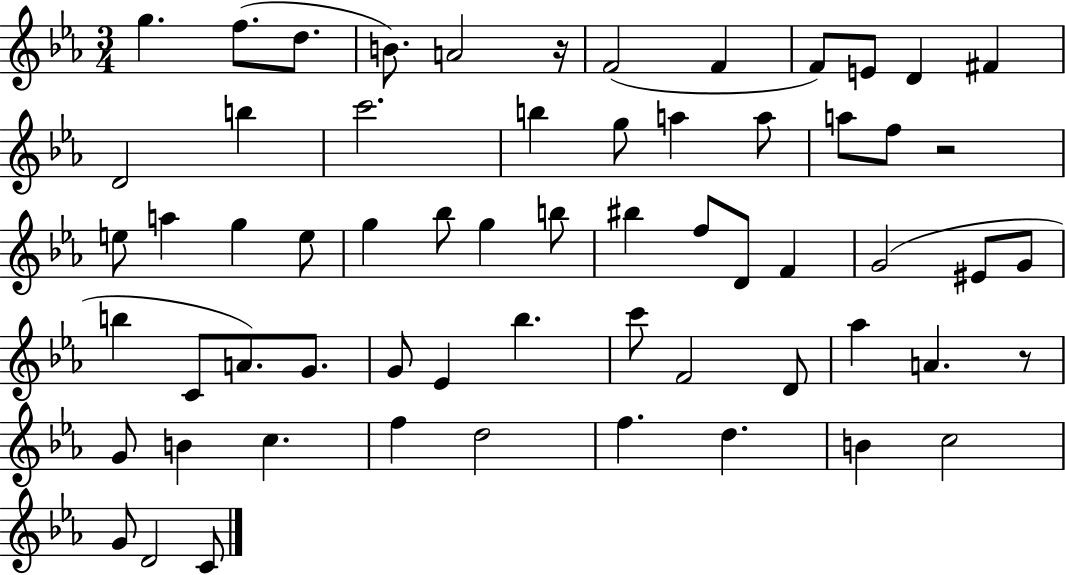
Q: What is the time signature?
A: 3/4